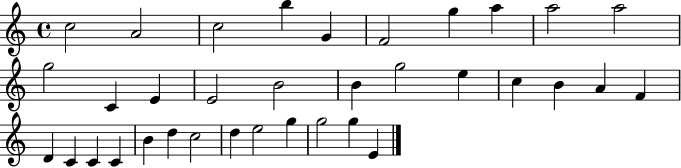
C5/h A4/h C5/h B5/q G4/q F4/h G5/q A5/q A5/h A5/h G5/h C4/q E4/q E4/h B4/h B4/q G5/h E5/q C5/q B4/q A4/q F4/q D4/q C4/q C4/q C4/q B4/q D5/q C5/h D5/q E5/h G5/q G5/h G5/q E4/q